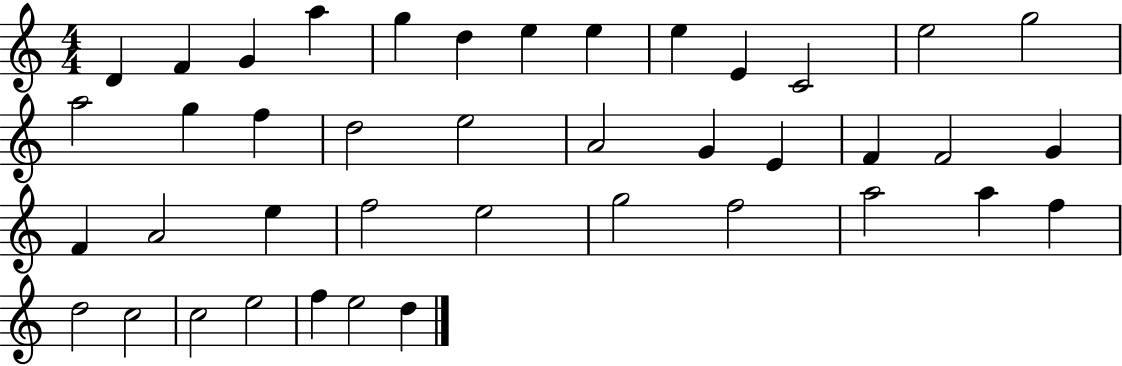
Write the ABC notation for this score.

X:1
T:
M:4/4
L:1/8
K:C
D2 F2 G2 a2 | g2 d2 e2 e2 | e2 E2 C4 | e4 g4 |
a4 g2 f2 | d4 e4 | A4 G2 E2 | F2 F4 G2 |
F2 A4 e2 | f4 e4 | g4 f4 | a4 a2 f2 |
d4 c4 | c4 e4 | f2 e4 d2 |]